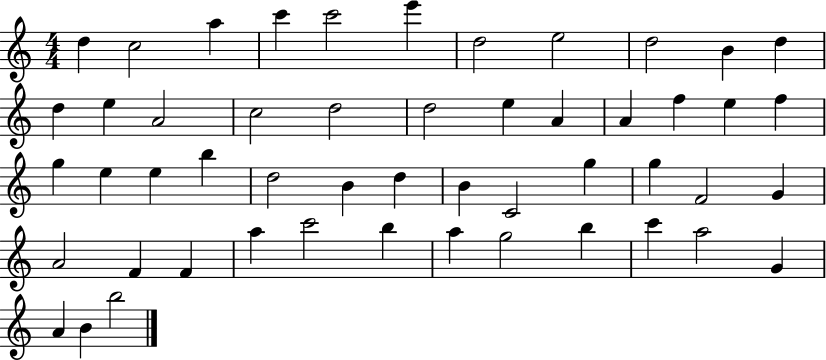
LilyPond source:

{
  \clef treble
  \numericTimeSignature
  \time 4/4
  \key c \major
  d''4 c''2 a''4 | c'''4 c'''2 e'''4 | d''2 e''2 | d''2 b'4 d''4 | \break d''4 e''4 a'2 | c''2 d''2 | d''2 e''4 a'4 | a'4 f''4 e''4 f''4 | \break g''4 e''4 e''4 b''4 | d''2 b'4 d''4 | b'4 c'2 g''4 | g''4 f'2 g'4 | \break a'2 f'4 f'4 | a''4 c'''2 b''4 | a''4 g''2 b''4 | c'''4 a''2 g'4 | \break a'4 b'4 b''2 | \bar "|."
}